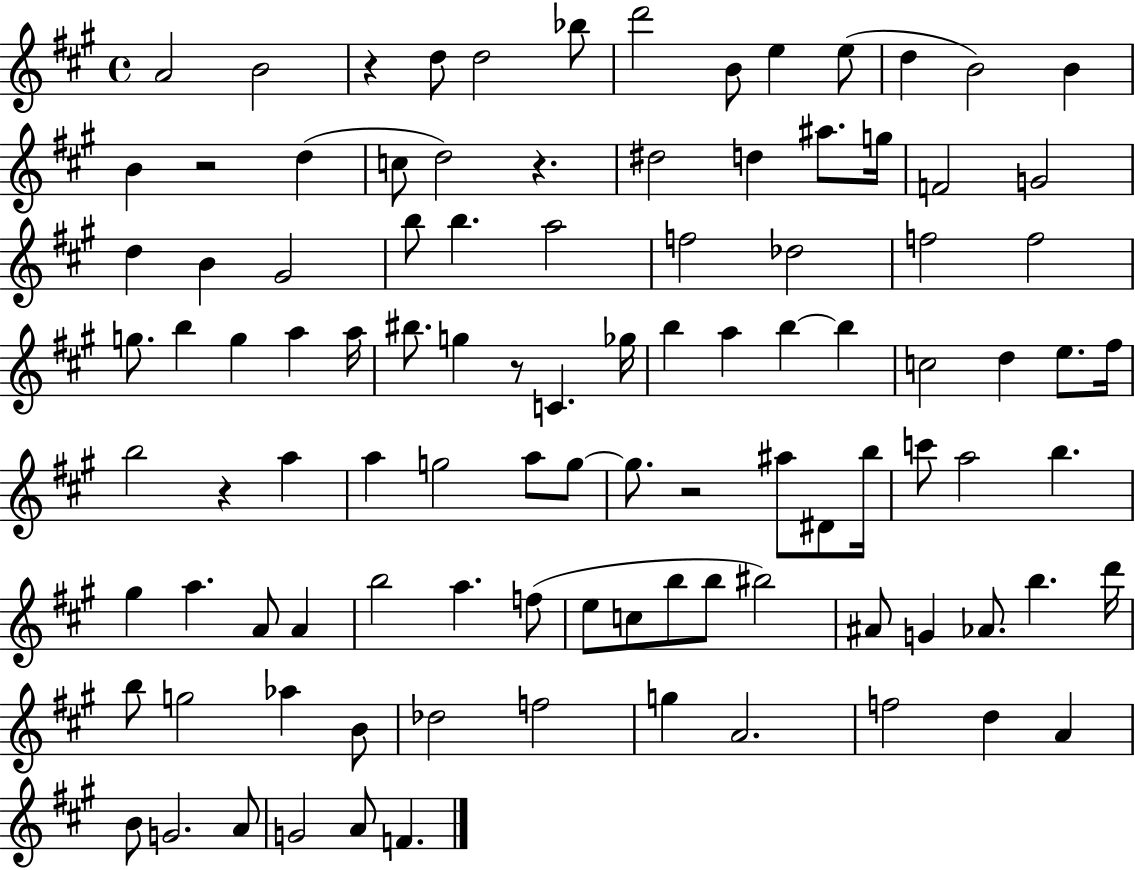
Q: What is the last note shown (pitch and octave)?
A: F4